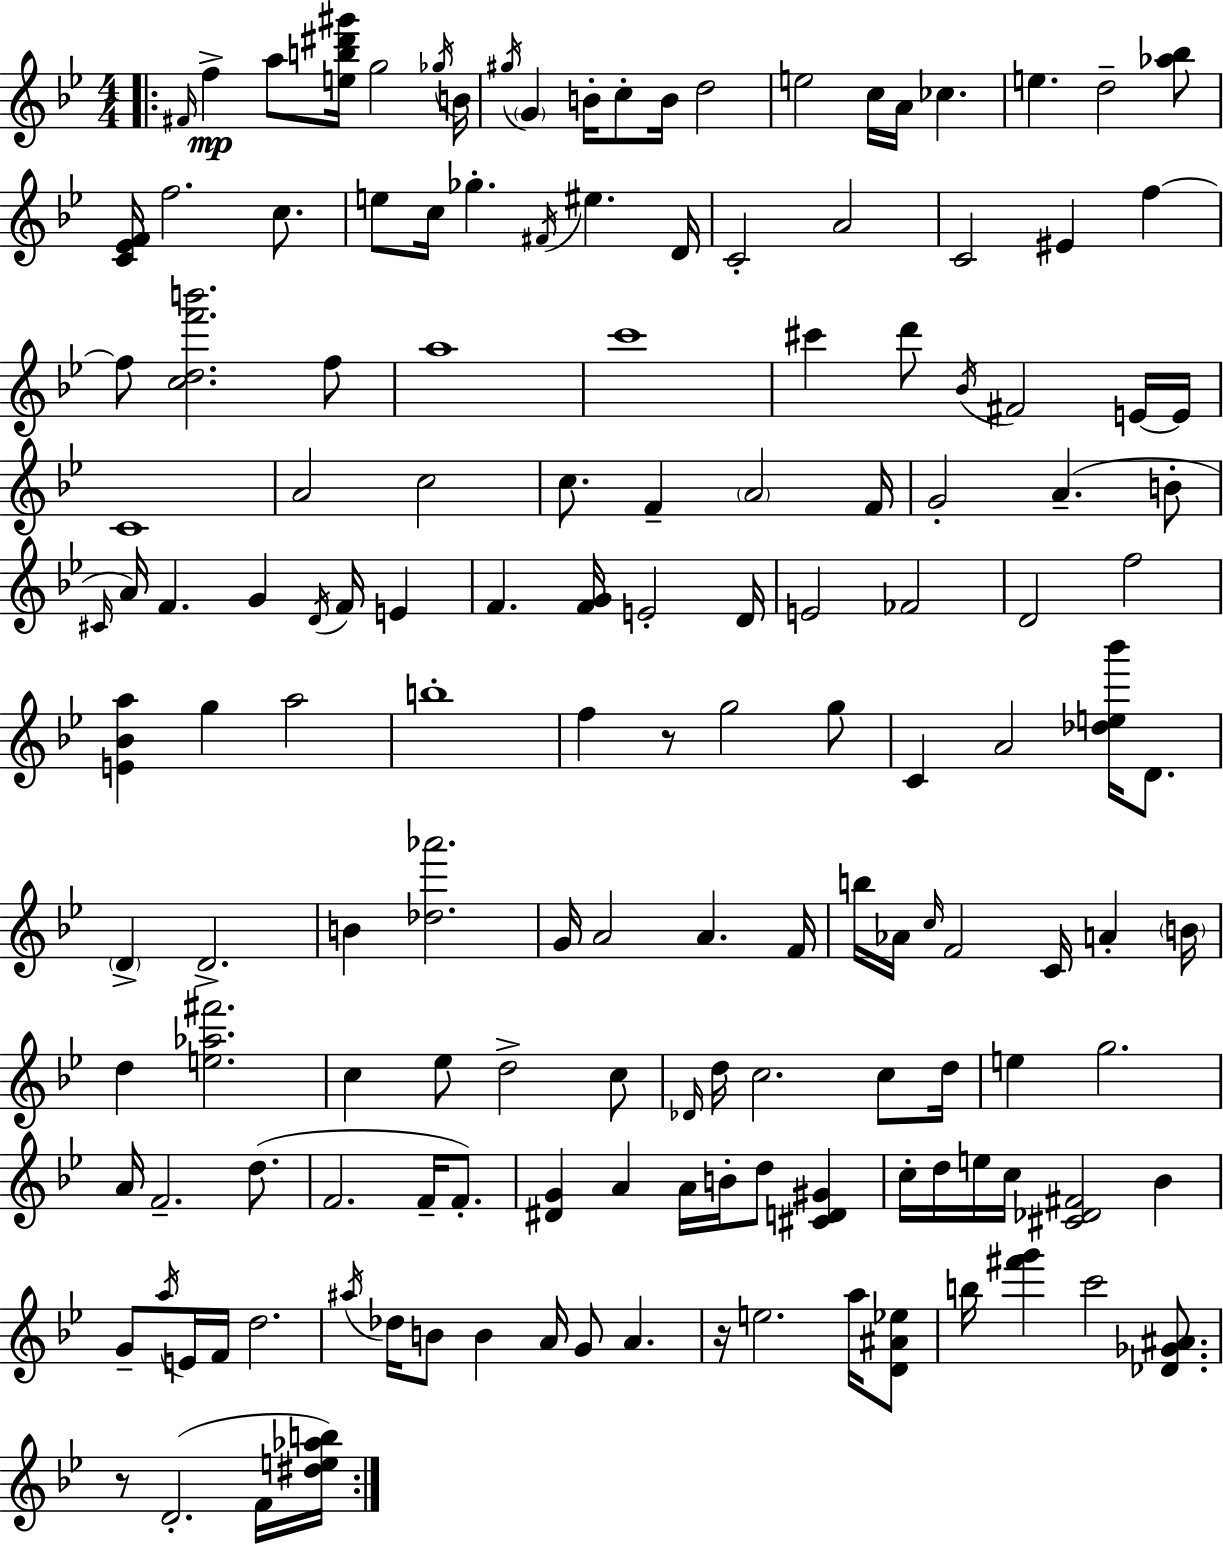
{F#4/s} F5/q A5/e [E5,B5,D#6,G#6]/s G5/h {Gb5/s} B4/s {G#5/s} G4/q B4/s C5/e B4/s D5/h E5/h C5/s A4/s Cb5/q. E5/q. D5/h [Ab5,Bb5]/e [C4,Eb4,F4]/s F5/h. C5/e. E5/e C5/s Gb5/q. {F#4/s} E#5/q. D4/s C4/h A4/h C4/h E#4/q F5/q F5/e [C5,D5,F6,B6]/h. F5/e A5/w C6/w C#6/q D6/e {Bb4/s} F#4/h E4/s E4/s C4/w A4/h C5/h C5/e. F4/q A4/h F4/s G4/h A4/q. B4/e {C#4/s} A4/s F4/q. G4/q {D4/s} F4/s E4/q F4/q. [F4,G4]/s E4/h D4/s E4/h Fb4/h D4/h F5/h [E4,Bb4,A5]/q G5/q A5/h B5/w F5/q R/e G5/h G5/e C4/q A4/h [Db5,E5,Bb6]/s D4/e. D4/q D4/h. B4/q [Db5,Ab6]/h. G4/s A4/h A4/q. F4/s B5/s Ab4/s {C5/s} F4/h C4/s A4/q B4/s D5/q [E5,Ab5,F#6]/h. C5/q Eb5/e D5/h C5/e {Db4/s} D5/s C5/h. C5/e D5/s E5/q G5/h. A4/s F4/h. D5/e. F4/h. F4/s F4/e. [D#4,G4]/q A4/q A4/s B4/s D5/e [C#4,D4,G#4]/q C5/s D5/s E5/s C5/s [C#4,Db4,F#4]/h Bb4/q G4/e {A5/s} E4/s F4/s D5/h. {A#5/s} Db5/s B4/e B4/q A4/s G4/e A4/q. R/s E5/h. A5/s [D4,A#4,Eb5]/e B5/s [F#6,G6]/q C6/h [Db4,Gb4,A#4]/e. R/e D4/h. F4/s [D#5,E5,Ab5,B5]/s